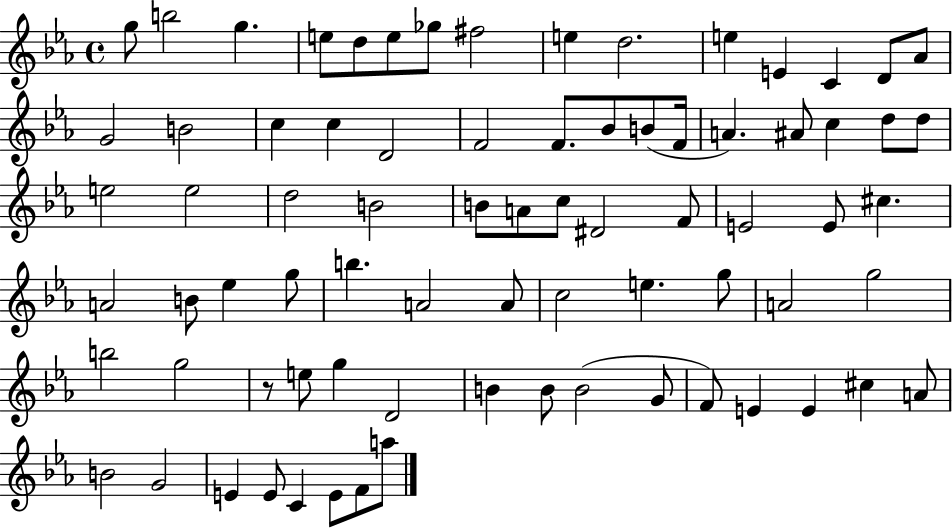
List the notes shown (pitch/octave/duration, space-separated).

G5/e B5/h G5/q. E5/e D5/e E5/e Gb5/e F#5/h E5/q D5/h. E5/q E4/q C4/q D4/e Ab4/e G4/h B4/h C5/q C5/q D4/h F4/h F4/e. Bb4/e B4/e F4/s A4/q. A#4/e C5/q D5/e D5/e E5/h E5/h D5/h B4/h B4/e A4/e C5/e D#4/h F4/e E4/h E4/e C#5/q. A4/h B4/e Eb5/q G5/e B5/q. A4/h A4/e C5/h E5/q. G5/e A4/h G5/h B5/h G5/h R/e E5/e G5/q D4/h B4/q B4/e B4/h G4/e F4/e E4/q E4/q C#5/q A4/e B4/h G4/h E4/q E4/e C4/q E4/e F4/e A5/e